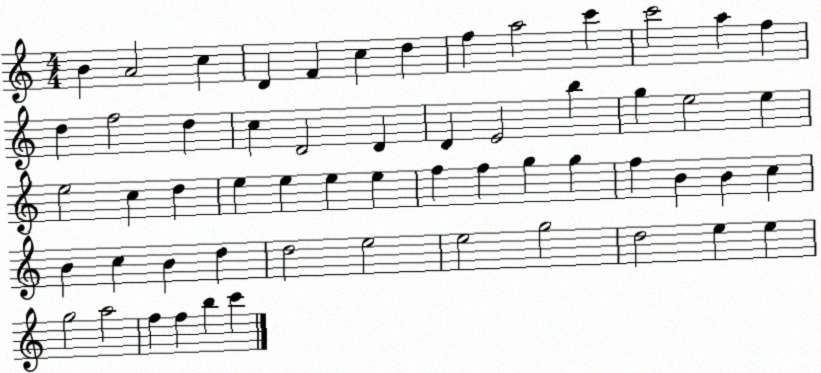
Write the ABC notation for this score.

X:1
T:
M:4/4
L:1/8
K:C
B2 A4 c2 | D2 F2 c2 d2 | f2 a4 c'2 | c'4 a2 f2 |
d2 f4 d2 | c2 D4 D2 | D2 E4 b2 | g2 e4 e2 |
e4 c2 d2 | e2 e2 e2 e2 | f2 f2 g2 g2 | f2 B2 B2 c2 |
B2 c2 B2 d2 | d4 e4 | e4 g4 | d4 e2 e2 |
g4 a4 | f2 f2 b2 c'2 |]